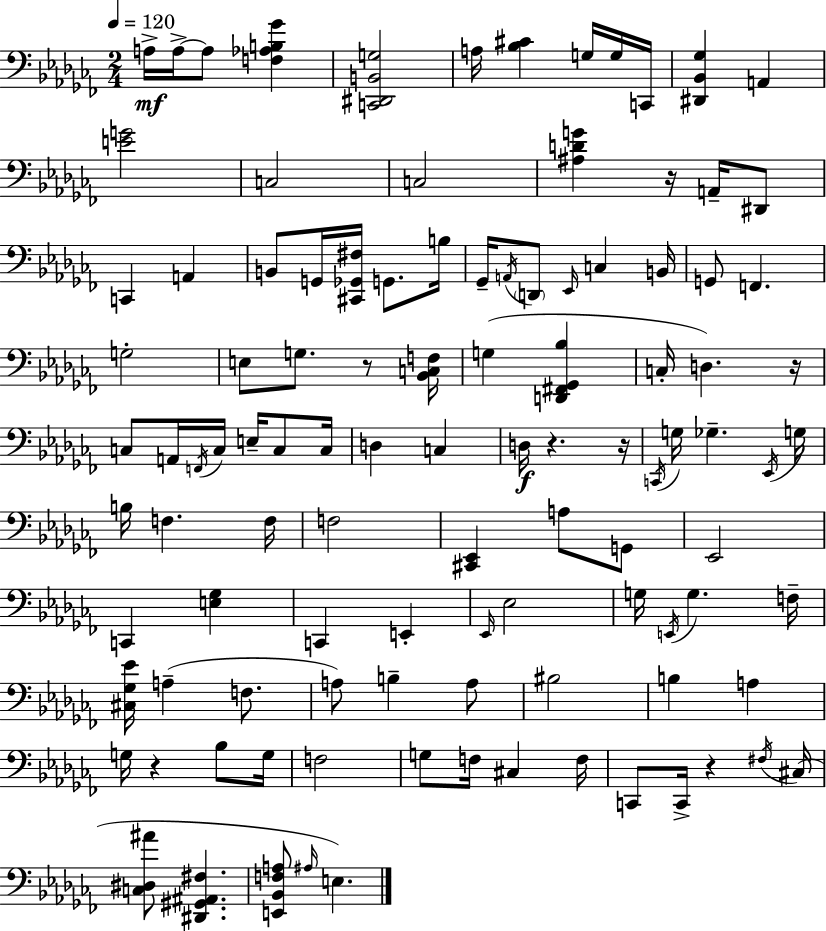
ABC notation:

X:1
T:
M:2/4
L:1/8
Q:1/4=120
K:Abm clef=bass
!mf!!accent!=A,/2 !accent!=A,/2- =A, [=F,_A,=B,G]2 | [=C,,^D,,=B,,=G,]4 | =A,/2 [B,^C]2 =G,/2 =G,/2 =C,,/2 | [^D,,B,,G,]2 =A,,2 |
[=E=G]4 | =C,4 | =C,4 | [^A,=D=G]2 z/2 !tenuto!=A,,/2 ^D,, |
=C,,2 =A,,2 | =B,, =G,,/2 [^C,,_G,,^F,]/2 =G,,3/2 =B,/2 | !tenuto!G,,/2 {/=A,,/2} =D,, {E,,/2} =C,2 =B,,/2 | =G,, =F,,3 |
.=G,4 | =E, =G,3/2 z [B,,=C,=F,]/2 | (=G,2 [=D,,^F,,_G,,B,]2 | .=C,/2 =D,3) z/2 |
=C, =A,,/2 {/=F,,/2} =C,/2 !tenuto!=E,/2 =C, =C,/2 | =D,2 =C,2 | !f!=D,/2 z3 z/2 | {/=C,,/2} =G,/2 !tenuto!_G,3 {/E,,/2} =G,/2 |
=B,/2 =F,3 =F,/2 | =F,4 | [^C,,E,,]2 =A, =G,, | E,,4 |
=C,,2 [=E,G,]2 | =C,,2 .=E,,2 | {E,,/2} E,4 | =G,/2 {/=E,,/2} =G,3 !tenuto!=F,/2 |
[^C,G,E]/2 (!tenuto!=A,2 =F,3/2 | =A,) !tenuto!=B,2 =A, | ^B,4 | =B,2 =A,2 |
=G,/2 z2 B, =G,/2 | =F,4 | =G, =F,/2 ^C,2 =F,/2 | =C,, !accent!=C,,/2 z2 {/^F,/2} (^C,/2 |
[=C,^D,^A] [^D,,^G,,^A,,^F,]3 | [=E,,B,,=F,=A,] {^A,/2} =E,3) |]